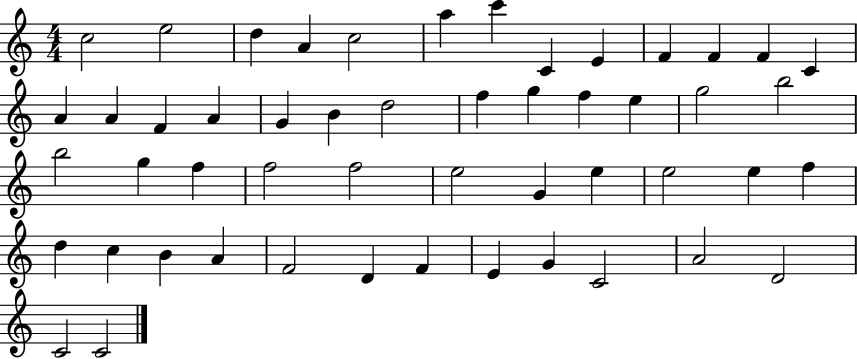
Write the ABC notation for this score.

X:1
T:
M:4/4
L:1/8
K:C
c4 e4 | d2 A2 c4 | a2 c'2 C2 E2 | F2 F2 F2 C2 |
A2 A2 F2 A2 | G2 B2 d4 | f2 g2 f2 e2 | g4 b4 |
b4 g2 f2 | f4 f4 | e4 G2 e2 | e4 e2 f2 |
d2 c2 B2 A2 | F4 D2 F2 | E2 G2 C4 | A4 D4 |
C4 C4 |]